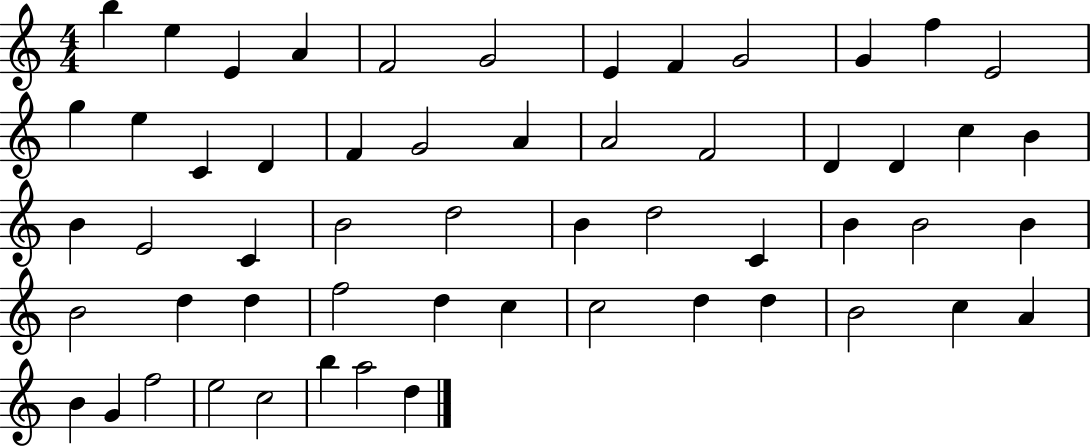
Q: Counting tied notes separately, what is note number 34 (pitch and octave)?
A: B4